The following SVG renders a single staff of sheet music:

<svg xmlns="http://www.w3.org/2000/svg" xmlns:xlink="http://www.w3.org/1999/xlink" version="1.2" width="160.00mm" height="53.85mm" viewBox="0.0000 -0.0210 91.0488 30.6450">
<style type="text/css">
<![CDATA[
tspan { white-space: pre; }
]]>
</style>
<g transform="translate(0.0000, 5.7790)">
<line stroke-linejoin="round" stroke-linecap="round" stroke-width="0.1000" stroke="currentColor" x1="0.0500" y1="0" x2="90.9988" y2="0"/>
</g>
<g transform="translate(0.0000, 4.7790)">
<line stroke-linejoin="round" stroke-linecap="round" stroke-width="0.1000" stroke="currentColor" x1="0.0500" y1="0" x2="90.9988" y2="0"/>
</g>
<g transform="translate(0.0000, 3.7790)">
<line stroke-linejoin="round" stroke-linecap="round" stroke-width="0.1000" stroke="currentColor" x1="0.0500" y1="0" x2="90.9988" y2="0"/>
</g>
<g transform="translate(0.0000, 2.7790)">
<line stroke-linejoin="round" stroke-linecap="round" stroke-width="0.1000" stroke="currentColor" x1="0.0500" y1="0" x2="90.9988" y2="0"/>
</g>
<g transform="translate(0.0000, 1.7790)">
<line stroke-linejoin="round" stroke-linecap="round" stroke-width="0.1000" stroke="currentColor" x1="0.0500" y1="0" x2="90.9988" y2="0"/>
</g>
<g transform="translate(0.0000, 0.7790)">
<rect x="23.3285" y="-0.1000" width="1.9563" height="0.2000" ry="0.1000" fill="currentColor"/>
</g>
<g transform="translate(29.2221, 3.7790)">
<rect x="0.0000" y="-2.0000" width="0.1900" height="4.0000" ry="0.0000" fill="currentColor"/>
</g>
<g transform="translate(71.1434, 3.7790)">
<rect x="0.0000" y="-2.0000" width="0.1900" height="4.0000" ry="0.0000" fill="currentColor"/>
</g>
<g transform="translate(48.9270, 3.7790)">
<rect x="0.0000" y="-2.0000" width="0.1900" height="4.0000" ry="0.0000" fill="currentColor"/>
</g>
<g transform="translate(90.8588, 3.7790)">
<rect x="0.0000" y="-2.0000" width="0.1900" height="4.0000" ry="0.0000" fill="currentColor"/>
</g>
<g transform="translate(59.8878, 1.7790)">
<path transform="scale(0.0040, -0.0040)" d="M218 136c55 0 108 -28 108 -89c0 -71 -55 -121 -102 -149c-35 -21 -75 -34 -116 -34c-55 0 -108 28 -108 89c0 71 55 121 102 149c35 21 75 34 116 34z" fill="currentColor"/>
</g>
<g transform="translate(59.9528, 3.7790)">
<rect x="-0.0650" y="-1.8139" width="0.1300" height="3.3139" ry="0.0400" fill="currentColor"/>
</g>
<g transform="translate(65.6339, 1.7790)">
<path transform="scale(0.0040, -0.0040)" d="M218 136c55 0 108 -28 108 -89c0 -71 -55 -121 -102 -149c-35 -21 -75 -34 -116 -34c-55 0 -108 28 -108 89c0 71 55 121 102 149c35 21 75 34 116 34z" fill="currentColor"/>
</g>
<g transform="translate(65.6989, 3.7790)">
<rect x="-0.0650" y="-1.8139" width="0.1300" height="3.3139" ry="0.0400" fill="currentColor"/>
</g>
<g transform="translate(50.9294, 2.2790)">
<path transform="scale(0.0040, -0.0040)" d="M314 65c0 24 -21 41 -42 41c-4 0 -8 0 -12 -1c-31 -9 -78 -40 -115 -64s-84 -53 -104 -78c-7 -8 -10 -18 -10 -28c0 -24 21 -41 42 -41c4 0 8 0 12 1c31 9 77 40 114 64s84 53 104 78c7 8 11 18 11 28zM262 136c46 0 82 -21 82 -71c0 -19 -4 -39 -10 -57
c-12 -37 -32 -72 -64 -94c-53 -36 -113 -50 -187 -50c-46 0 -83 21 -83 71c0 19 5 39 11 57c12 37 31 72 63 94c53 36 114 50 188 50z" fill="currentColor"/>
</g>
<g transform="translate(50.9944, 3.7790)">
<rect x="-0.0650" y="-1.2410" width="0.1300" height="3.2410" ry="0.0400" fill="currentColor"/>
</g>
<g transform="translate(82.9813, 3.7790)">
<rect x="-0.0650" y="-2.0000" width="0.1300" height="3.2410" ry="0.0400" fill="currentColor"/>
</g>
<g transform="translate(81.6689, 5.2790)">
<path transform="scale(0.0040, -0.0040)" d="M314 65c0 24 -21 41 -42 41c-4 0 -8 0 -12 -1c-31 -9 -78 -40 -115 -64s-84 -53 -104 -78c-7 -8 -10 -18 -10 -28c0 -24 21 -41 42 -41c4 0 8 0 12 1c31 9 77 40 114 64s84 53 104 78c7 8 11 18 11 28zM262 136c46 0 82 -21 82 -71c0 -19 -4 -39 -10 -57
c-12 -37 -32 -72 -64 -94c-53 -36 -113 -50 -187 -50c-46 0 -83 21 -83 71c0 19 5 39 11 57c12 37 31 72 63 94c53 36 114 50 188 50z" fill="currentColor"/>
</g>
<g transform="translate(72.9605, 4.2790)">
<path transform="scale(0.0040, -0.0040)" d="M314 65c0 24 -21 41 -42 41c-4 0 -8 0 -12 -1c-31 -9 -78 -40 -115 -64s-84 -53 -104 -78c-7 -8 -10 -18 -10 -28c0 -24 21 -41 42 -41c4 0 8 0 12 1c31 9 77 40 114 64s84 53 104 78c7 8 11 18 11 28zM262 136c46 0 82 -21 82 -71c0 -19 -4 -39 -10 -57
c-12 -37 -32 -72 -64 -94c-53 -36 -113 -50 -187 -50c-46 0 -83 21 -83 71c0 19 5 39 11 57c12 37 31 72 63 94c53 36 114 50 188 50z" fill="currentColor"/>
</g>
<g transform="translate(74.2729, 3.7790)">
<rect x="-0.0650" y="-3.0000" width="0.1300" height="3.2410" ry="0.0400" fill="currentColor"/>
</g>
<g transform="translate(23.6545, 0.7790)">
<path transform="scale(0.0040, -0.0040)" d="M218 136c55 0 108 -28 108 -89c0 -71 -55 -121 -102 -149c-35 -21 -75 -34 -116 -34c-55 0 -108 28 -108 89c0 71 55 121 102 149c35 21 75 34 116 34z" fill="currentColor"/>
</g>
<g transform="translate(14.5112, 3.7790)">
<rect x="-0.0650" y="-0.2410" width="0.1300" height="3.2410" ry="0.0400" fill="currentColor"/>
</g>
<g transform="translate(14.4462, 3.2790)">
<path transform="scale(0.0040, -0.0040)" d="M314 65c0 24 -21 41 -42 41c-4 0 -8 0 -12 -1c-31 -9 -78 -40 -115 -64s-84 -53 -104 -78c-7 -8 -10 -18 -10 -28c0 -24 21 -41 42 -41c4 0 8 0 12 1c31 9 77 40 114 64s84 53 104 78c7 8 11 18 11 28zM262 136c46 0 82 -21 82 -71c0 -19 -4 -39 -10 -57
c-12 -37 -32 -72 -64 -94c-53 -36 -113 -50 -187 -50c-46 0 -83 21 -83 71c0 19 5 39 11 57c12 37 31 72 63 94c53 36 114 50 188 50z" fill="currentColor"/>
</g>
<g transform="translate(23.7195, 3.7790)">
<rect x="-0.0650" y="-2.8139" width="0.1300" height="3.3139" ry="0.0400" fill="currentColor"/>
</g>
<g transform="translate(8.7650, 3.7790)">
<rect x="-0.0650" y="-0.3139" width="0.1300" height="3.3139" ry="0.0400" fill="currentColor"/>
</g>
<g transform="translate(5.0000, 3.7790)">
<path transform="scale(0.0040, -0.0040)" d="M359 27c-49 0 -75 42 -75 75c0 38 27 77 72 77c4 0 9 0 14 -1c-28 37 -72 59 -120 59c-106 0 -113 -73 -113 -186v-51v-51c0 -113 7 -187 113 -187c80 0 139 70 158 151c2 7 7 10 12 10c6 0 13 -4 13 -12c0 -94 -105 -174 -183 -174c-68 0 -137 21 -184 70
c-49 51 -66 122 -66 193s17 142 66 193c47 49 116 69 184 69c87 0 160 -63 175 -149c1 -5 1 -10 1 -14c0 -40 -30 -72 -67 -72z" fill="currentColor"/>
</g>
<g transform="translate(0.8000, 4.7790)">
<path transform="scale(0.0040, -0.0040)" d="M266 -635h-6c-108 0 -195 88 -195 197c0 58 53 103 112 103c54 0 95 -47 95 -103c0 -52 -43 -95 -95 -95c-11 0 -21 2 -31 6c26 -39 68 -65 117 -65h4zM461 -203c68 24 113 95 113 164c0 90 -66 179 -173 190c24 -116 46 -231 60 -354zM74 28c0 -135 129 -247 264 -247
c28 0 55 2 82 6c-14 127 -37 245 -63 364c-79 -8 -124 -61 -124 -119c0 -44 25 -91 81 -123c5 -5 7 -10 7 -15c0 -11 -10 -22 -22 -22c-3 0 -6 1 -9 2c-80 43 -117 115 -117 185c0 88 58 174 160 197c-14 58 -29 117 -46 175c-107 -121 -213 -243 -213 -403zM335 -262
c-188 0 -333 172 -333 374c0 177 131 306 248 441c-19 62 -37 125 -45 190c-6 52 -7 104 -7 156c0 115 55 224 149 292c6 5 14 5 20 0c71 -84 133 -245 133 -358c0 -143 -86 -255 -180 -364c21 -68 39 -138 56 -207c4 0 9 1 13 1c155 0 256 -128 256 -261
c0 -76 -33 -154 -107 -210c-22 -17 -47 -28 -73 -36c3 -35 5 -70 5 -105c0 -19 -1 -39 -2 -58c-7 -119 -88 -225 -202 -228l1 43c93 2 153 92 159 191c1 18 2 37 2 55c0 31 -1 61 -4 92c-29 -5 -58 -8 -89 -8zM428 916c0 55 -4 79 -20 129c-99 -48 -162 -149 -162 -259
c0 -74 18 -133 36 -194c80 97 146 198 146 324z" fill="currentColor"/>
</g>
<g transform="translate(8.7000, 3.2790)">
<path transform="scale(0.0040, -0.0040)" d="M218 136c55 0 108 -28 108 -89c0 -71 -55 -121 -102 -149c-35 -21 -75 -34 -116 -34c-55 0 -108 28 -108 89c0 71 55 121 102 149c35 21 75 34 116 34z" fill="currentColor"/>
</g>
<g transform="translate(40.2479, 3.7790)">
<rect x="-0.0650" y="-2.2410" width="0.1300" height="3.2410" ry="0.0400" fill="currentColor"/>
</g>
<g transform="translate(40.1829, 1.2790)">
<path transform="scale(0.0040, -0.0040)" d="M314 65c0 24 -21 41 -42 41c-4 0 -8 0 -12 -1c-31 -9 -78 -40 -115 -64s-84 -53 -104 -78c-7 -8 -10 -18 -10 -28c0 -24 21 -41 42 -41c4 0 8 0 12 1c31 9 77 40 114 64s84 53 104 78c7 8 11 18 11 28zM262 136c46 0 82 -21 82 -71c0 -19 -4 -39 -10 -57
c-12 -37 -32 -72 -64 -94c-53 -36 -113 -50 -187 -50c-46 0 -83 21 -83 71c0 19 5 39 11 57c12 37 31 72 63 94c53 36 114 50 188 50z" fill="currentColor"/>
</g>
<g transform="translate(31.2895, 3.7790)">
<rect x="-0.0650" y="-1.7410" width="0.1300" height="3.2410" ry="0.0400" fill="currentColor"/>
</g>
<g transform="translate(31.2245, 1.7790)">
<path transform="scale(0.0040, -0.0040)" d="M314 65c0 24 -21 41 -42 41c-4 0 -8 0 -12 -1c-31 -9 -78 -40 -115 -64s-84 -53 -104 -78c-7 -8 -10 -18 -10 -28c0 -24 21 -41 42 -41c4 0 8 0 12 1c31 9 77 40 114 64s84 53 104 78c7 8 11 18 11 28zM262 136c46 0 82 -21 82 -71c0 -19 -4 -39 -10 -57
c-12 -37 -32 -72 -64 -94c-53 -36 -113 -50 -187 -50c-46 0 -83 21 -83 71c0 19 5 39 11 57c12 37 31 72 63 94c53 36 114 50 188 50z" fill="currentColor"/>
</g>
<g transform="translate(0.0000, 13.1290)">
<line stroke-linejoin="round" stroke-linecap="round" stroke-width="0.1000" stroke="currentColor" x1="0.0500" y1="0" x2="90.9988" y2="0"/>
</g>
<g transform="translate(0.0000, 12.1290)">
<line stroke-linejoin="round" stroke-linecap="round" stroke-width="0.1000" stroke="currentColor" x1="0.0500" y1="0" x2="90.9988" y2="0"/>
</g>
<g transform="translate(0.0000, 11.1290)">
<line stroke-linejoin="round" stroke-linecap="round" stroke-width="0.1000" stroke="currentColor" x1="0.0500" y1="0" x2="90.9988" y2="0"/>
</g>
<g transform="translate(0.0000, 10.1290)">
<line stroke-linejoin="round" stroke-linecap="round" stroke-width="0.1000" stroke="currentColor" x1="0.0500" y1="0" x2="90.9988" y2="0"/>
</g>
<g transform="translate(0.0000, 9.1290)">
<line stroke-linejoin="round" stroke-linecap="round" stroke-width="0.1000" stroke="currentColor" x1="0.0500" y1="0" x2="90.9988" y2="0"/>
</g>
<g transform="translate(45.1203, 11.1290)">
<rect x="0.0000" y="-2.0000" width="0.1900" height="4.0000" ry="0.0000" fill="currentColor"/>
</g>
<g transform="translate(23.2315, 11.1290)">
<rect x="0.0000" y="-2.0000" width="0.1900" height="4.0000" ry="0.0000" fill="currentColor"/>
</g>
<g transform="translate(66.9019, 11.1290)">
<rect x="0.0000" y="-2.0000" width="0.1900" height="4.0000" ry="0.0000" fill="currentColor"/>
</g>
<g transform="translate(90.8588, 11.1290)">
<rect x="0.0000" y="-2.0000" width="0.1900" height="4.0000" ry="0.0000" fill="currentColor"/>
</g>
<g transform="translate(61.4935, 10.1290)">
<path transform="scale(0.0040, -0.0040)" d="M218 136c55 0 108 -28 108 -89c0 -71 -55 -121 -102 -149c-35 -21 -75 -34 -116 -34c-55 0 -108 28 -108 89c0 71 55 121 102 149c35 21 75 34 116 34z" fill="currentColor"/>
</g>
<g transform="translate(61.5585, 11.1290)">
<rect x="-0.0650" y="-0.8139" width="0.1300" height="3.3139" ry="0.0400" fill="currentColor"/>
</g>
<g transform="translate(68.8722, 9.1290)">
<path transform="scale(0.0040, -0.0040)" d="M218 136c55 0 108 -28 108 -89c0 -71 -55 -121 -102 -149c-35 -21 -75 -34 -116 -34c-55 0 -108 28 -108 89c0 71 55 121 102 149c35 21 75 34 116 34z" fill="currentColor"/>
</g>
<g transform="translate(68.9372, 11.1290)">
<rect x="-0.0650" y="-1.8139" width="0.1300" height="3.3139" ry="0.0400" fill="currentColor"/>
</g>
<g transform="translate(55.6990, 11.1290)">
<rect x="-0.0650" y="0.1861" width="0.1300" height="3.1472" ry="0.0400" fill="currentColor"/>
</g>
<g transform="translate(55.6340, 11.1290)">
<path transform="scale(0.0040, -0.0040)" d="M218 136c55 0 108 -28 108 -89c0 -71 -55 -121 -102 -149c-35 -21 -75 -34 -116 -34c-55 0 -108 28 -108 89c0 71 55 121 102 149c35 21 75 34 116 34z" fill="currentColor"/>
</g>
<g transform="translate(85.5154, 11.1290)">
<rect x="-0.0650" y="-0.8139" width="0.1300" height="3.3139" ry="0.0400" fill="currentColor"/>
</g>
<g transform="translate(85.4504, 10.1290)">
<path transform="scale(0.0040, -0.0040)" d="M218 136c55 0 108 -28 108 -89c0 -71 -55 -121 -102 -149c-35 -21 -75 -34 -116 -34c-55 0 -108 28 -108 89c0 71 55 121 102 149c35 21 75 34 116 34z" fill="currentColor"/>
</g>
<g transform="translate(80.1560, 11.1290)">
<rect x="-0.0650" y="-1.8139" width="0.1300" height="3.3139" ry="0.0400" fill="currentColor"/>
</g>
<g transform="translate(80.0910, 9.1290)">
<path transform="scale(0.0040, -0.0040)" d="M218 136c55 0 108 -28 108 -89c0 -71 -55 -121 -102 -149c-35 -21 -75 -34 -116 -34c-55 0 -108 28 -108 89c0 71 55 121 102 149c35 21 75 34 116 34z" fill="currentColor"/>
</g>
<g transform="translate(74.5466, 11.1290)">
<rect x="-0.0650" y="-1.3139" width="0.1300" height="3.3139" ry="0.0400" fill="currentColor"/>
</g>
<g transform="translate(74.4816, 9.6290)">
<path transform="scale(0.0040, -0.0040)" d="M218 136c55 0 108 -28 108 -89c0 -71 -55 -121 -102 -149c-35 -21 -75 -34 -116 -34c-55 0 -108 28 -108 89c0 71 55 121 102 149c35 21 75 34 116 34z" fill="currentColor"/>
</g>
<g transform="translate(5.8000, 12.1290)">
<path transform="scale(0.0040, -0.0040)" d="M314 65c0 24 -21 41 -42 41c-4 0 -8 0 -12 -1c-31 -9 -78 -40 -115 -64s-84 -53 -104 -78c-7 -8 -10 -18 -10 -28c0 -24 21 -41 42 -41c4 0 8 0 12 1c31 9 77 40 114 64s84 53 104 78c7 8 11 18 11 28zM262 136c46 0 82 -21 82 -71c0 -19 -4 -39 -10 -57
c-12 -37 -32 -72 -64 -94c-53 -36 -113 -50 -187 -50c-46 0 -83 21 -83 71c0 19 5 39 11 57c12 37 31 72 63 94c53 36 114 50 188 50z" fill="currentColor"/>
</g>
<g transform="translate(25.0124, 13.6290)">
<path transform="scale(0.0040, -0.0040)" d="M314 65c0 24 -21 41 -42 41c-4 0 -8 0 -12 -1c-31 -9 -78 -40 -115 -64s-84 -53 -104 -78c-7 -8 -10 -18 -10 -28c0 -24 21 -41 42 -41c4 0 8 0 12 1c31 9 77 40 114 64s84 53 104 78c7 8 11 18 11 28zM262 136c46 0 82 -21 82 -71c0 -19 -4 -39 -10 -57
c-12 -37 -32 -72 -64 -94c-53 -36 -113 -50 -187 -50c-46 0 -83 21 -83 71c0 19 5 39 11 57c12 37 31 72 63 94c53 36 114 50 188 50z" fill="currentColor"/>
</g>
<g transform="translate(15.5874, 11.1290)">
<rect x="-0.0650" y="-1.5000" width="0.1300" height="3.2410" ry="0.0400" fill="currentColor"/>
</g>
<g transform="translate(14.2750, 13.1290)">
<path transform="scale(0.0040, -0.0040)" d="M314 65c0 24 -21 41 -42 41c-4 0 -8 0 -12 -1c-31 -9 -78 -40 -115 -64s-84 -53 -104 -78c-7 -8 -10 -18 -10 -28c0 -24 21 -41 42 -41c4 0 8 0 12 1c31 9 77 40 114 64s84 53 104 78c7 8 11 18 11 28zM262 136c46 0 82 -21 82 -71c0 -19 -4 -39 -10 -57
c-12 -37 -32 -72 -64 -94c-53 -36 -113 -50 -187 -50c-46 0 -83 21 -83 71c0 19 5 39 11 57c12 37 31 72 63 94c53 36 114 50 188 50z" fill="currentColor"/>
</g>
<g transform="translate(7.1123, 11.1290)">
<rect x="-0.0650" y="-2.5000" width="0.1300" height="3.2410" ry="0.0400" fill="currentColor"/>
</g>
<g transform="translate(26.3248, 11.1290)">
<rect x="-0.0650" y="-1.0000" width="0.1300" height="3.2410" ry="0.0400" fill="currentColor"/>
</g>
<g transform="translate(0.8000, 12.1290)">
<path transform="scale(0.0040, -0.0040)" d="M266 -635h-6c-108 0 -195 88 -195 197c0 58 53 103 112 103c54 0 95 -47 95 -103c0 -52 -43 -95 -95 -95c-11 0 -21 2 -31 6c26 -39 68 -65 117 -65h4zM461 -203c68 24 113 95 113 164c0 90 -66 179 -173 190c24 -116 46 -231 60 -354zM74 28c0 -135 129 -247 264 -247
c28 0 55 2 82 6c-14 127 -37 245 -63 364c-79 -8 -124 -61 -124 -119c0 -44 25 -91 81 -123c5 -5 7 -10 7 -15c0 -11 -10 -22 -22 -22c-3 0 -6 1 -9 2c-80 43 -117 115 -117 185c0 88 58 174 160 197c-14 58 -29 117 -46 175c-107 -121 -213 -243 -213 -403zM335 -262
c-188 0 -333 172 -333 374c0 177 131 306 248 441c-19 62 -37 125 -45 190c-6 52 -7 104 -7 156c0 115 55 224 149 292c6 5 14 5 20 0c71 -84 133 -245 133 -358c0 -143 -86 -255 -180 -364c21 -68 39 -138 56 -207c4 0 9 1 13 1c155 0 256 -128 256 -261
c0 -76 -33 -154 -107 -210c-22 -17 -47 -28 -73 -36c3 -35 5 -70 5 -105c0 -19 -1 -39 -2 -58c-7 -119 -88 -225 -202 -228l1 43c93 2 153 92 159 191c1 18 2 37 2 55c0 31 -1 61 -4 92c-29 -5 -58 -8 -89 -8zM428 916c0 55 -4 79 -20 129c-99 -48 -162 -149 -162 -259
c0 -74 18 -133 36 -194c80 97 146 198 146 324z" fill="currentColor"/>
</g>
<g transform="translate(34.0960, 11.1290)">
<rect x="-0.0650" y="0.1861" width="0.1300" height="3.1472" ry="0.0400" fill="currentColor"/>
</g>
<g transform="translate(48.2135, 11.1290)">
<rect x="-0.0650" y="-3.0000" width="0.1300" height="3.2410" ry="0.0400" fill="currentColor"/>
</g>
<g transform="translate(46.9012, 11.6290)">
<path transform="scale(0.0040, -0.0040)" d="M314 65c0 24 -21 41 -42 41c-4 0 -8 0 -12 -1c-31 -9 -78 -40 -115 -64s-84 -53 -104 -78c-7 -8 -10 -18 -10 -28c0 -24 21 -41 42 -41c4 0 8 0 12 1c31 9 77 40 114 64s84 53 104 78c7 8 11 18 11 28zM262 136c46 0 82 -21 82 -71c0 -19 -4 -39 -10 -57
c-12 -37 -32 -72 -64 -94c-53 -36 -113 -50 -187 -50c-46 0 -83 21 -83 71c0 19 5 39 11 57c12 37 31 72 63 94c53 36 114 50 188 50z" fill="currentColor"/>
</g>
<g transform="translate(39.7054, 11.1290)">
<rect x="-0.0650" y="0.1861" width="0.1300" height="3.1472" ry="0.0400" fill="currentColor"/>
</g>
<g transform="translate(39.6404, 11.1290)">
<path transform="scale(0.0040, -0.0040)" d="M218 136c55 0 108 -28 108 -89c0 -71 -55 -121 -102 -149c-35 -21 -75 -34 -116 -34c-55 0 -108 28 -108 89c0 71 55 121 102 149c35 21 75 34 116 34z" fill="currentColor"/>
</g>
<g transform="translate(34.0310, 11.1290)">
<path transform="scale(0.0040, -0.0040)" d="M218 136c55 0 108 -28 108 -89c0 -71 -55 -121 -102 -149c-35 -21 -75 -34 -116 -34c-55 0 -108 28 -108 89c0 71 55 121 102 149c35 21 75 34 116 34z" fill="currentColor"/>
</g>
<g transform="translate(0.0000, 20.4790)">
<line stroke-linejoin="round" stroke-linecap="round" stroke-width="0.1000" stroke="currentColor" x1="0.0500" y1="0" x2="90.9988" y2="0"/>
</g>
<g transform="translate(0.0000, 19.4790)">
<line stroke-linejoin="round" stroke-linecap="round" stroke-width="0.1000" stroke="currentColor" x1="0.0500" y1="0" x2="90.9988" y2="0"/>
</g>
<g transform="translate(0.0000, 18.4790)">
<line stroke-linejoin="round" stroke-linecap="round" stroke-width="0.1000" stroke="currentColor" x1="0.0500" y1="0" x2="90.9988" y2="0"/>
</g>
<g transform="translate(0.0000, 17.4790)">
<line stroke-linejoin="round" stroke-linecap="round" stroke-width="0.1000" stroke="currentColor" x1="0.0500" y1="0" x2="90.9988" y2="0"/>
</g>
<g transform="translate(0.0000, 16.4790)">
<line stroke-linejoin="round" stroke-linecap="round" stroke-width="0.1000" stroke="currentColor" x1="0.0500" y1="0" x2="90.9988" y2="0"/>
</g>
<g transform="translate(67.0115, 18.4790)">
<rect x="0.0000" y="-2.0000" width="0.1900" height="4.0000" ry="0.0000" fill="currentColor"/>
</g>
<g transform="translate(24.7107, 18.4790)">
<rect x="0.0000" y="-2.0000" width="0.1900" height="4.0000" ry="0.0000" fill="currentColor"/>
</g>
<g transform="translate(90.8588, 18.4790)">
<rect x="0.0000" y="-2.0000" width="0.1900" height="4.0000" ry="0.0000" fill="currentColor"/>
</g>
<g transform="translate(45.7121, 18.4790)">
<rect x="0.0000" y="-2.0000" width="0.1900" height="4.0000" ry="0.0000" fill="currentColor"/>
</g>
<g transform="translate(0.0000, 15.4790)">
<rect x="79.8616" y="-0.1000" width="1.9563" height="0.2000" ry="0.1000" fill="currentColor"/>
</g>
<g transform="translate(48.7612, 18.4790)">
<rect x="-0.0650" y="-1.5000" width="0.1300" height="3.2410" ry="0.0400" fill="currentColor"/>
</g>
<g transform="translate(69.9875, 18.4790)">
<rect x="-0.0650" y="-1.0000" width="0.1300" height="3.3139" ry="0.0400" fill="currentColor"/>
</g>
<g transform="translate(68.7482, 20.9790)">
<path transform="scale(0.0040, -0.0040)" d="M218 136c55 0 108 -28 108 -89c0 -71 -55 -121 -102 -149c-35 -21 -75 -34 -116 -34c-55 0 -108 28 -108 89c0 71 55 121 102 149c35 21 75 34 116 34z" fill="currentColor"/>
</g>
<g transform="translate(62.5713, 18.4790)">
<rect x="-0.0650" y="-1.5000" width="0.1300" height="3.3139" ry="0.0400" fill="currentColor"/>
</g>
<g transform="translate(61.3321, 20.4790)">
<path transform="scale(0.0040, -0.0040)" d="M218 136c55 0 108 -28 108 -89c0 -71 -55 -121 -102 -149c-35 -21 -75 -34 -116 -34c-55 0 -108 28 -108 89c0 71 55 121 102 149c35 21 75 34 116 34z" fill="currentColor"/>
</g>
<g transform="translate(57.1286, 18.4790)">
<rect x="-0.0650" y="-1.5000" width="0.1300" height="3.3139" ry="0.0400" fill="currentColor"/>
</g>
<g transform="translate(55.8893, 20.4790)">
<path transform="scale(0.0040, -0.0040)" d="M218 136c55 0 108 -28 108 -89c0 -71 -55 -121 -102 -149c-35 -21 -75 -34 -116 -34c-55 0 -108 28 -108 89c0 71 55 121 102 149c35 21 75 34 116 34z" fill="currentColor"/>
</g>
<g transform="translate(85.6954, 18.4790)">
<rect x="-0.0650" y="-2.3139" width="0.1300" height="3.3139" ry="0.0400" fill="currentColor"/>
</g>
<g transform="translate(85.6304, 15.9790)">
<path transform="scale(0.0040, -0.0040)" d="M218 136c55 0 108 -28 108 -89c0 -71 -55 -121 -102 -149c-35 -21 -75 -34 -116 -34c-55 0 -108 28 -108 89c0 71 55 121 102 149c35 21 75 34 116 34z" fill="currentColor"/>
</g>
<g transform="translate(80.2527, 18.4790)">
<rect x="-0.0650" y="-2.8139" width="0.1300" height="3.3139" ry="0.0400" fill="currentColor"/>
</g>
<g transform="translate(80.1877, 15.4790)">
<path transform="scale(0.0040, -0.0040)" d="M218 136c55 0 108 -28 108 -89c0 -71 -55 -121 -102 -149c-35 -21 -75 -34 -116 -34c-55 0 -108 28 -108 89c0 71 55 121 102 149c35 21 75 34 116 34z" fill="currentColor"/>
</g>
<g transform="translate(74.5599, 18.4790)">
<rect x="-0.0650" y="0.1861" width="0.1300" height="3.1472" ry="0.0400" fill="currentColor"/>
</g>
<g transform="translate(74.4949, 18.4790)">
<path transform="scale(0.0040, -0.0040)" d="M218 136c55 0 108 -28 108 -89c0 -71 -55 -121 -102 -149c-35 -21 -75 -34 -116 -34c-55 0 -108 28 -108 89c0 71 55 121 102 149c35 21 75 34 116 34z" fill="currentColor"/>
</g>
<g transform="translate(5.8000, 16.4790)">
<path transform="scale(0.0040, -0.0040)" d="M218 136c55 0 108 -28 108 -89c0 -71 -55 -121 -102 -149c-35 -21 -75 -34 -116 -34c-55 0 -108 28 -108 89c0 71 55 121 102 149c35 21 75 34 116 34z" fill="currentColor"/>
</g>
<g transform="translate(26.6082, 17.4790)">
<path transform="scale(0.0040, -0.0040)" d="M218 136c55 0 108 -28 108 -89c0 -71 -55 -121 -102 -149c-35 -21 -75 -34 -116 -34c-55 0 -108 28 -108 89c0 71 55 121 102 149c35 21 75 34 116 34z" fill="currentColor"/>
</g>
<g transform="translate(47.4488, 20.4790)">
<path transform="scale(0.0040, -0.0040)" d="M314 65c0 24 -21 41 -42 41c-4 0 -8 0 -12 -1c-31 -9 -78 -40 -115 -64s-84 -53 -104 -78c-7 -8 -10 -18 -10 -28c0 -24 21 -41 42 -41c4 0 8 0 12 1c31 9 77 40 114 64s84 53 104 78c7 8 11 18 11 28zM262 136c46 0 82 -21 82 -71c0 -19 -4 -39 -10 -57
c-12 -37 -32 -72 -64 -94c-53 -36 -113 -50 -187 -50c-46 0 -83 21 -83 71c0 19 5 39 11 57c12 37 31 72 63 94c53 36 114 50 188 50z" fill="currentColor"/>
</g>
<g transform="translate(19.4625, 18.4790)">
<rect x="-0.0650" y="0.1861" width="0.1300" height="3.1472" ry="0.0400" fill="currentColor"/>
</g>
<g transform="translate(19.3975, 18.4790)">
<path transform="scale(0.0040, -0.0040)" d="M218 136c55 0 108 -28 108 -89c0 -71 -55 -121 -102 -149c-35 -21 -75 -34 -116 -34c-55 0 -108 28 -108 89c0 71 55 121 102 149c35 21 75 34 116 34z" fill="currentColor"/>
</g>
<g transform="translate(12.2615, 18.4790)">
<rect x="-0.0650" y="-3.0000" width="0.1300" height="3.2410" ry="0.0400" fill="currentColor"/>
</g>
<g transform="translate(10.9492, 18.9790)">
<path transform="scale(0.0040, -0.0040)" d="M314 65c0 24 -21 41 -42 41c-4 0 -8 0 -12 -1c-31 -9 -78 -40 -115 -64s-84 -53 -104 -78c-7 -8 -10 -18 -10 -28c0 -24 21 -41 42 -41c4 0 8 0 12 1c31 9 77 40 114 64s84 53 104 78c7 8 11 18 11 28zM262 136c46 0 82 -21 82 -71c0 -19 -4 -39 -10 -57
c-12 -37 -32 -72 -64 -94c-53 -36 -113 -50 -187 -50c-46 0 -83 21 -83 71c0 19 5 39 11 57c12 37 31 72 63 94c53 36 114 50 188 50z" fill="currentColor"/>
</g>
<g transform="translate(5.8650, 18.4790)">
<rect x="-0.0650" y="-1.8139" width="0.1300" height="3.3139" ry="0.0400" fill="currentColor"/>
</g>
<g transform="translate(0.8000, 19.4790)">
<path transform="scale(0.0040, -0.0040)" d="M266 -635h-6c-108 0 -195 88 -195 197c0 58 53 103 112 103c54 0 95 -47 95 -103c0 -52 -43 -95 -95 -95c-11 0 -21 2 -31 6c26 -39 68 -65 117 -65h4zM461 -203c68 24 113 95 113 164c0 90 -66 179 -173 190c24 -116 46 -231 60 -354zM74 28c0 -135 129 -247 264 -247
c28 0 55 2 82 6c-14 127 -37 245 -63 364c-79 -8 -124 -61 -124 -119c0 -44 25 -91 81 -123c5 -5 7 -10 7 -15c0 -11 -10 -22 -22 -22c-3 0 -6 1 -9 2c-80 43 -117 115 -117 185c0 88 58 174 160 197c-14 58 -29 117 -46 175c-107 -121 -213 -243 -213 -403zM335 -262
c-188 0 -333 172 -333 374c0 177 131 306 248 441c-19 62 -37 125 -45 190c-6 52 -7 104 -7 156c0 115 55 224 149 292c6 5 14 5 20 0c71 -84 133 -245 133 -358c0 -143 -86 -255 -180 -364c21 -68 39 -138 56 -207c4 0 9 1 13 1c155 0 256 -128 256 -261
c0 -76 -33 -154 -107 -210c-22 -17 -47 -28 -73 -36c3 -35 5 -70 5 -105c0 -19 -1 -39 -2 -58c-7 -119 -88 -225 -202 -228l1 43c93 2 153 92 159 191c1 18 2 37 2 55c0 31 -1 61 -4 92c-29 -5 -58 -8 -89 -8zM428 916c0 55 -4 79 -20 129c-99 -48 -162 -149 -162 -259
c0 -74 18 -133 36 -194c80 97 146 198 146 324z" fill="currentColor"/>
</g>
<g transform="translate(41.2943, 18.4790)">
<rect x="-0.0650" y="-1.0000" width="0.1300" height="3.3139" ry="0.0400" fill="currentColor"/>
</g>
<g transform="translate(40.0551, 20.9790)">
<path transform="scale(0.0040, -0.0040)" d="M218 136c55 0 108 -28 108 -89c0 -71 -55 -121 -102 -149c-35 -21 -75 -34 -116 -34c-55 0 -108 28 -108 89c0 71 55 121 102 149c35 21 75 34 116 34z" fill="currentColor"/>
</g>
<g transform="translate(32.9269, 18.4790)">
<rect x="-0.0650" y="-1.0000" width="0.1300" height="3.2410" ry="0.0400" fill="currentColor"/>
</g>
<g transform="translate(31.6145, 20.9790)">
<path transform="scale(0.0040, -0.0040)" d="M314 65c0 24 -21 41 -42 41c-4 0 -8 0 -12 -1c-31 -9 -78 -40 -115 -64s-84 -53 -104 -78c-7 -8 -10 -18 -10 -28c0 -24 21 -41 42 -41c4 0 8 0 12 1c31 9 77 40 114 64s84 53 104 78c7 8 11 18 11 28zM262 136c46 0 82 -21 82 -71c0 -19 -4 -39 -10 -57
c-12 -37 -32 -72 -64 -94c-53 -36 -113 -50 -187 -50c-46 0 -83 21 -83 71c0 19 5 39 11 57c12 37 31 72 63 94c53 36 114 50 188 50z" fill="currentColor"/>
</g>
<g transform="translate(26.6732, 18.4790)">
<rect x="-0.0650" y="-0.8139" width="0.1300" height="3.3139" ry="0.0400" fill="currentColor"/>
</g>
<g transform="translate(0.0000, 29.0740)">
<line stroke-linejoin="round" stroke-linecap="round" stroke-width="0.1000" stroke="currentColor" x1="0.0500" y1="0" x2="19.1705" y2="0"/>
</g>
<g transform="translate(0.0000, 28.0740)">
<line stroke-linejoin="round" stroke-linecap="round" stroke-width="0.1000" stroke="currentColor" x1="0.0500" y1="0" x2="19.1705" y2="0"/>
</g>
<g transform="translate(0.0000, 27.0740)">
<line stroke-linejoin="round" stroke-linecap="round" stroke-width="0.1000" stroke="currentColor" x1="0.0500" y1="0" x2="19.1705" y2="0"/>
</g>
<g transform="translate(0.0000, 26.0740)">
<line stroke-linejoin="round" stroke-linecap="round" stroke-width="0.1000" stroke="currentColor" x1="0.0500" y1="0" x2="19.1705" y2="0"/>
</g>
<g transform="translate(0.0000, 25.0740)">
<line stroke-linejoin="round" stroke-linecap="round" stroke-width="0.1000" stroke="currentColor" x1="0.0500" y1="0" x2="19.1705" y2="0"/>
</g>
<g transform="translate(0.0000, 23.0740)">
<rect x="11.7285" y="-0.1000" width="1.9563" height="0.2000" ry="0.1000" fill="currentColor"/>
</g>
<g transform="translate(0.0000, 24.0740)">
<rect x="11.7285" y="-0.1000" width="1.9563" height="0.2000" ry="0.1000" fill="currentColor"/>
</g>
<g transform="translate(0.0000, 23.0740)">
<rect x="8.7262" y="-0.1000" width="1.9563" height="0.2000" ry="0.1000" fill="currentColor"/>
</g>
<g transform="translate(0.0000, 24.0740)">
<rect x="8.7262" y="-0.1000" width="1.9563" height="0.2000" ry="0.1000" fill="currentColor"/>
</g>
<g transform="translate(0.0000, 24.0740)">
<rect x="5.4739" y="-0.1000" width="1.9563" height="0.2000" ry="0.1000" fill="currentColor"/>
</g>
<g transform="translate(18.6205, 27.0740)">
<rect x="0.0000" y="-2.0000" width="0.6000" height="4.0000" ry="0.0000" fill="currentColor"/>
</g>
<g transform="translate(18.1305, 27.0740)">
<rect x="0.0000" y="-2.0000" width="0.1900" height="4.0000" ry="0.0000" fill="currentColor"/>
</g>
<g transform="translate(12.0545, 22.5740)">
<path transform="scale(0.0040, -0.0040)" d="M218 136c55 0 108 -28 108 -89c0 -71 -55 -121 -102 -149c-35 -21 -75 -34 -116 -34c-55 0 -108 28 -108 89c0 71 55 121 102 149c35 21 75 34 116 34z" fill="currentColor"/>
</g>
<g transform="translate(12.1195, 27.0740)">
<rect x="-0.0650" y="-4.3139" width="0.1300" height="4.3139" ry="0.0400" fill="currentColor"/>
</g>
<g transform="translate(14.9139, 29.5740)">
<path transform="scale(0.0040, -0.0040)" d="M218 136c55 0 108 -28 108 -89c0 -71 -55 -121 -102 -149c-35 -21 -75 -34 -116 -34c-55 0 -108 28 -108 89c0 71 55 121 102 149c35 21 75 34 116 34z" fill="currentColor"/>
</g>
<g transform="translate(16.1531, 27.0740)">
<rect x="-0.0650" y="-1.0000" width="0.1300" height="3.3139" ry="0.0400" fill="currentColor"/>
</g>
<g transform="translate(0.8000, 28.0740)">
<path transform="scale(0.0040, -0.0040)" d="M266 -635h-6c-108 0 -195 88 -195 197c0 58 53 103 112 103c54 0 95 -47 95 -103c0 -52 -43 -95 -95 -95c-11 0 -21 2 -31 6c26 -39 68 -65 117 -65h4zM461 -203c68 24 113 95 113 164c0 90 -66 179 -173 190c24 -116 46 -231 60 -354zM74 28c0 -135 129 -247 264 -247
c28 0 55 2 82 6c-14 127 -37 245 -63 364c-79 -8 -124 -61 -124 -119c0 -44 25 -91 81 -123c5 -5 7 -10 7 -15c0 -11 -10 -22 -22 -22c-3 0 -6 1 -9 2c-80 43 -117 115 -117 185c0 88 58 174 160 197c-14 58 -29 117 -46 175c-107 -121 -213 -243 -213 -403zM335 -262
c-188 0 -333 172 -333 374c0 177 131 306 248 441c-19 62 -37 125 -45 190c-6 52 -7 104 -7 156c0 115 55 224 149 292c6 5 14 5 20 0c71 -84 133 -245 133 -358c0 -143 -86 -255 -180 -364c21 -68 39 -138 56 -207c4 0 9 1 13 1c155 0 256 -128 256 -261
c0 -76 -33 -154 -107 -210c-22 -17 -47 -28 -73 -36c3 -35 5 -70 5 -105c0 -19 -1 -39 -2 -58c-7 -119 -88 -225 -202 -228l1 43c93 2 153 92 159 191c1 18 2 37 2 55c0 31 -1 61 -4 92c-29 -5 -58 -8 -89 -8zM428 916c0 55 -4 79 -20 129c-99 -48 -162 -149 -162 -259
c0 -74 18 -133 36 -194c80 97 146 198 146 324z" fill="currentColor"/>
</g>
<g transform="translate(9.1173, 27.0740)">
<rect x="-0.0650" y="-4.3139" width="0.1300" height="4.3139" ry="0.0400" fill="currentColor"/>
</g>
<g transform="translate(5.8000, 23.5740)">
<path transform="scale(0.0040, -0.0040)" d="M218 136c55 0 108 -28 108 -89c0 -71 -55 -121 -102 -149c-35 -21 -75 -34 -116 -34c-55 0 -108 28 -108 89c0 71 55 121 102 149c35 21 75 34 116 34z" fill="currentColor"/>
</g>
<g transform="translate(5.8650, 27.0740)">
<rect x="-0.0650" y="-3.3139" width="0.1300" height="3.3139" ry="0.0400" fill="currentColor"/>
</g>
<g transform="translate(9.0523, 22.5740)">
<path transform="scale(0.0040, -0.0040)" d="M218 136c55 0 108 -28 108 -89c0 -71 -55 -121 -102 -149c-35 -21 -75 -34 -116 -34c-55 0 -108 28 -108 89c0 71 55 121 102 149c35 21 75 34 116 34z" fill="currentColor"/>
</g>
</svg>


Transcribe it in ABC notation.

X:1
T:
M:C
L:1/8
K:C
c2 c4 a2 | f4 g4 | e4 f2 f2 | A4 F4 |
G4 E4 | D4 B2 B2 | A4 B2 d2 | f2 e2 f2 d2 |
f2 A4 B2 | d2 D4 D2 | E4 E2 E2 | D2 B2 a2 g2 |
b2 d'2 d'2 D2 |]